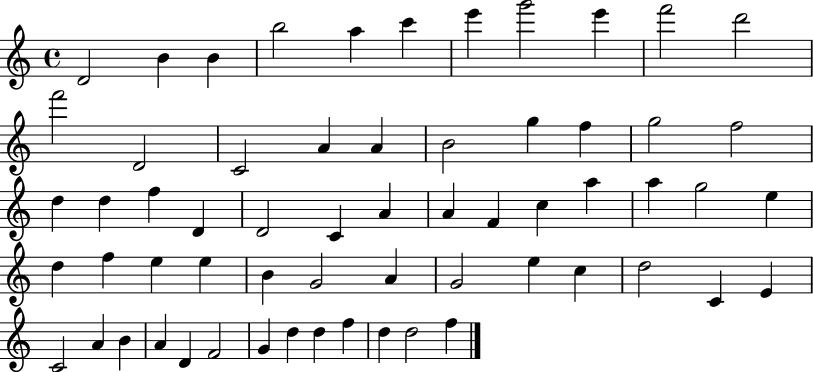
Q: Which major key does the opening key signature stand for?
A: C major